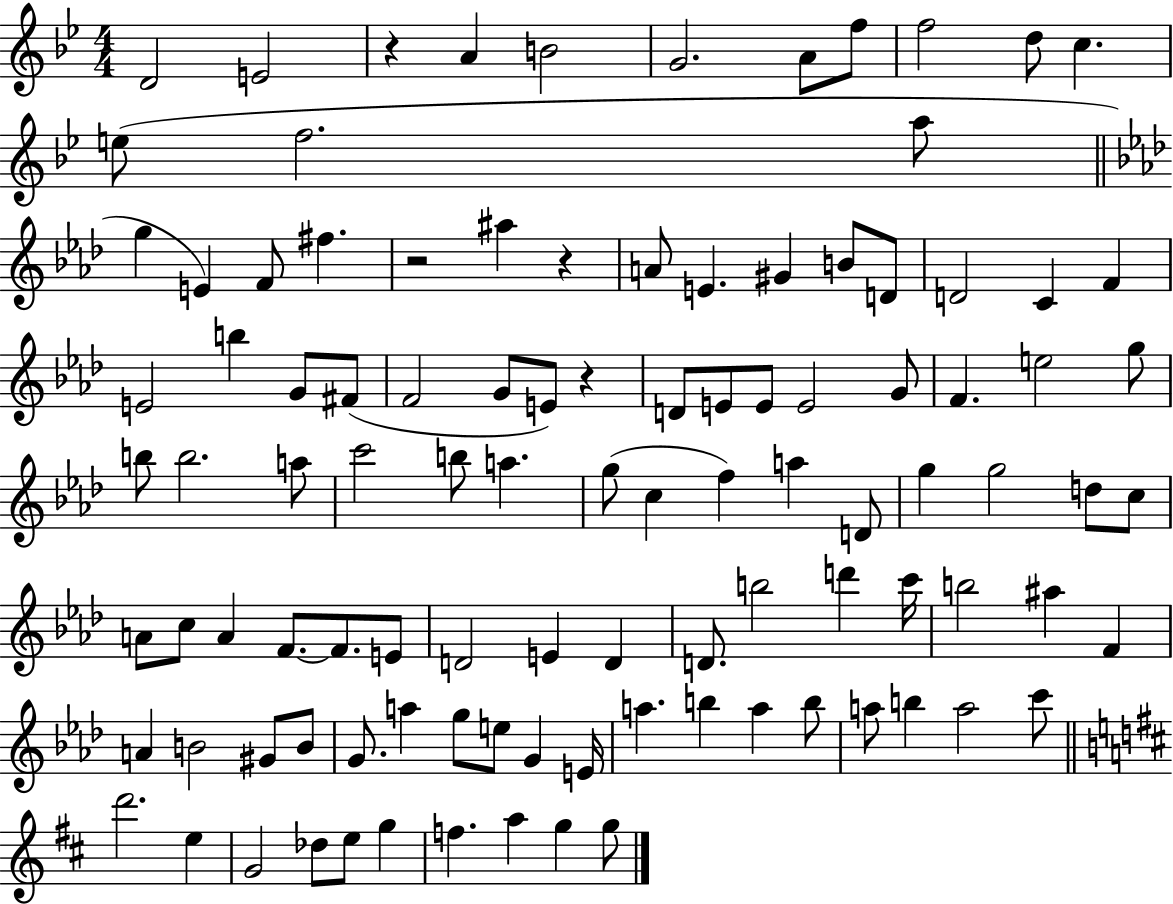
D4/h E4/h R/q A4/q B4/h G4/h. A4/e F5/e F5/h D5/e C5/q. E5/e F5/h. A5/e G5/q E4/q F4/e F#5/q. R/h A#5/q R/q A4/e E4/q. G#4/q B4/e D4/e D4/h C4/q F4/q E4/h B5/q G4/e F#4/e F4/h G4/e E4/e R/q D4/e E4/e E4/e E4/h G4/e F4/q. E5/h G5/e B5/e B5/h. A5/e C6/h B5/e A5/q. G5/e C5/q F5/q A5/q D4/e G5/q G5/h D5/e C5/e A4/e C5/e A4/q F4/e. F4/e. E4/e D4/h E4/q D4/q D4/e. B5/h D6/q C6/s B5/h A#5/q F4/q A4/q B4/h G#4/e B4/e G4/e. A5/q G5/e E5/e G4/q E4/s A5/q. B5/q A5/q B5/e A5/e B5/q A5/h C6/e D6/h. E5/q G4/h Db5/e E5/e G5/q F5/q. A5/q G5/q G5/e